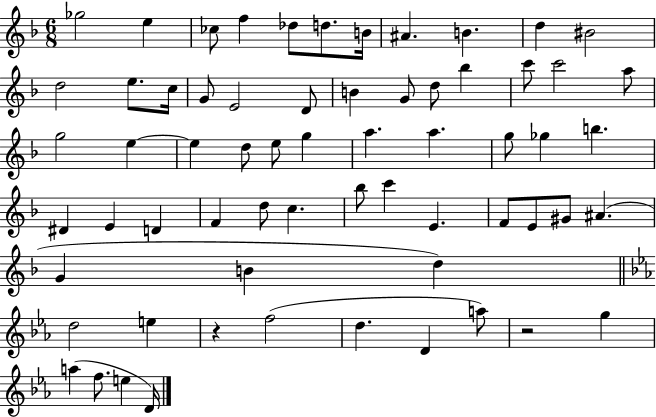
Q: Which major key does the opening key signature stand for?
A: F major